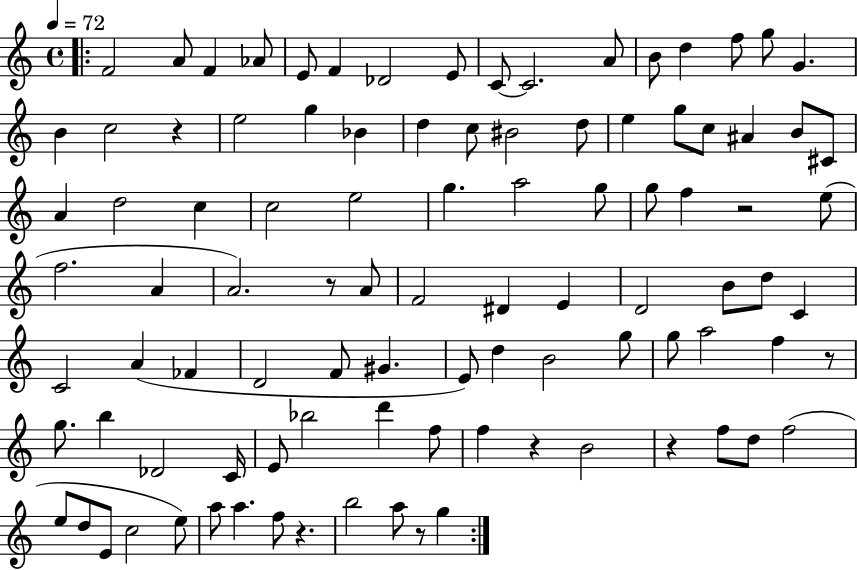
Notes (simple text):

F4/h A4/e F4/q Ab4/e E4/e F4/q Db4/h E4/e C4/e C4/h. A4/e B4/e D5/q F5/e G5/e G4/q. B4/q C5/h R/q E5/h G5/q Bb4/q D5/q C5/e B#4/h D5/e E5/q G5/e C5/e A#4/q B4/e C#4/e A4/q D5/h C5/q C5/h E5/h G5/q. A5/h G5/e G5/e F5/q R/h E5/e F5/h. A4/q A4/h. R/e A4/e F4/h D#4/q E4/q D4/h B4/e D5/e C4/q C4/h A4/q Fb4/q D4/h F4/e G#4/q. E4/e D5/q B4/h G5/e G5/e A5/h F5/q R/e G5/e. B5/q Db4/h C4/s E4/e Bb5/h D6/q F5/e F5/q R/q B4/h R/q F5/e D5/e F5/h E5/e D5/e E4/e C5/h E5/e A5/e A5/q. F5/e R/q. B5/h A5/e R/e G5/q